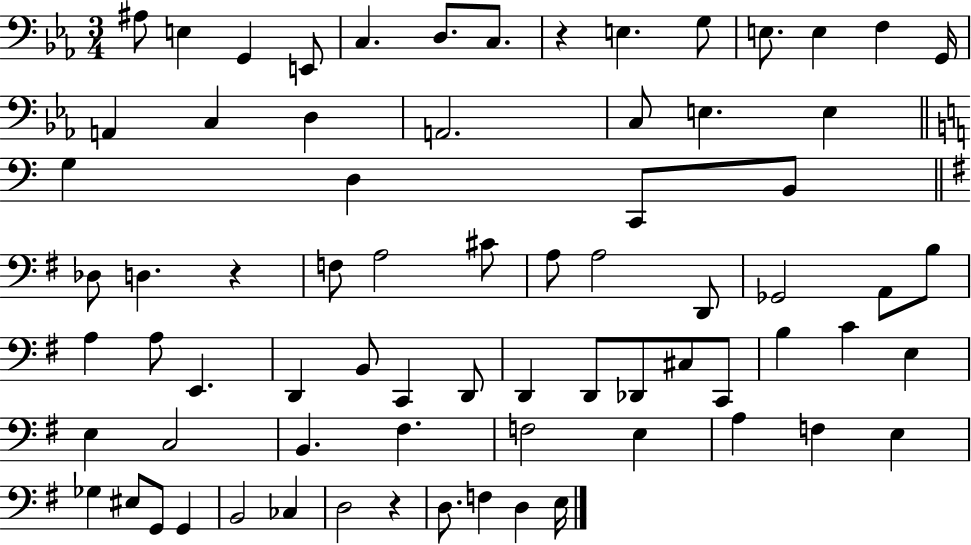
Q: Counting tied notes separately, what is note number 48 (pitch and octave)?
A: B3